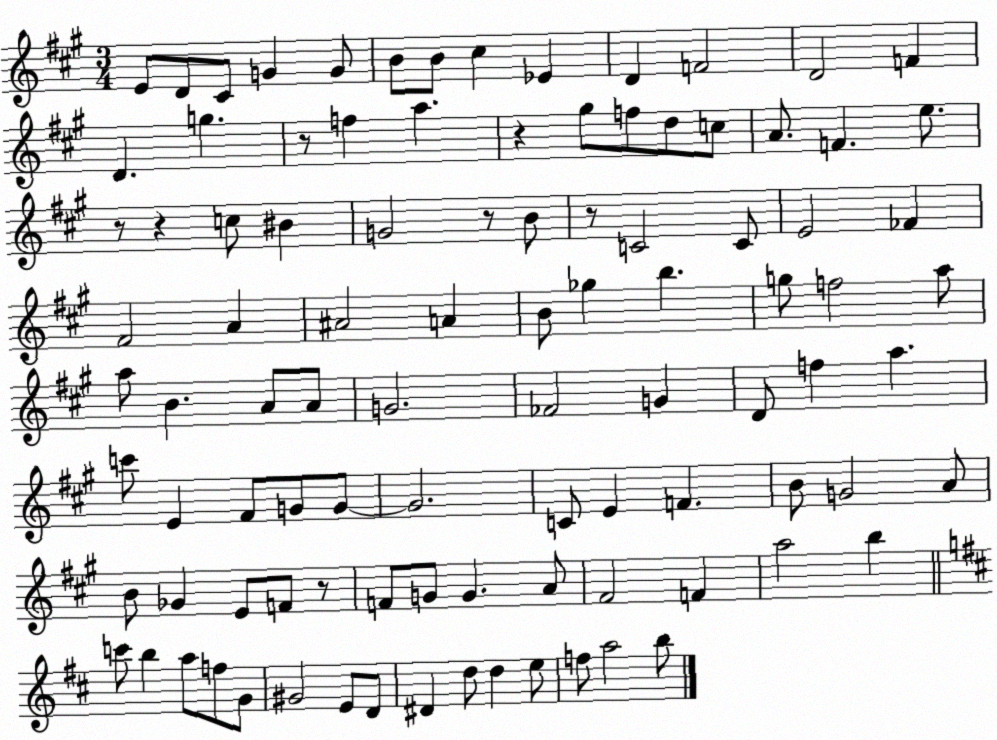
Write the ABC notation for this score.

X:1
T:
M:3/4
L:1/8
K:A
E D C =G2 =G | B B c2 _E2 | D2 =F4 | D4 =F2 |
D3 =g3 | z =f2 a3 | z2 g =f d =c | A3/2 =F3 e3/2 |
z z2 =c ^B2 | =G4 z B | z =C4 =C | E4 _F2 |
F4 A2 | ^A4 =A2 | B _g2 b3 | =g =f4 a |
a B3 A A | =G6 | _F4 =G2 | D =f2 a3 |
=c' E2 F =G =G- | =G6 | =C E2 =F3 | B =G4 A |
B _G2 E =F z | =F =G =G3 A | F4 =F2 | a4 b2 ||
K:D
=c' b2 a =f G | ^G4 E D | ^D2 =d =d2 e | =f a4 b |]